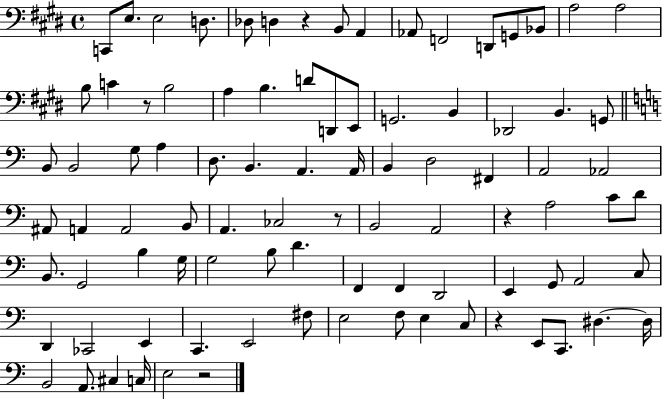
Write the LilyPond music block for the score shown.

{
  \clef bass
  \time 4/4
  \defaultTimeSignature
  \key e \major
  c,8 e8. e2 d8. | des8 d4 r4 b,8 a,4 | aes,8 f,2 d,8 g,8 bes,8 | a2 a2 | \break b8 c'4 r8 b2 | a4 b4. d'8 d,8 e,8 | g,2. b,4 | des,2 b,4. g,8 | \break \bar "||" \break \key a \minor b,8 b,2 g8 a4 | d8. b,4. a,4. a,16 | b,4 d2 fis,4 | a,2 aes,2 | \break ais,8 a,4 a,2 b,8 | a,4. ces2 r8 | b,2 a,2 | r4 a2 c'8 d'8 | \break b,8. g,2 b4 g16 | g2 b8 d'4. | f,4 f,4 d,2 | e,4 g,8 a,2 c8 | \break d,4 ces,2 e,4 | c,4. e,2 fis8 | e2 f8 e4 c8 | r4 e,8 c,8. dis4.~ dis16 | \break b,2 a,8. cis4 c16 | e2 r2 | \bar "|."
}